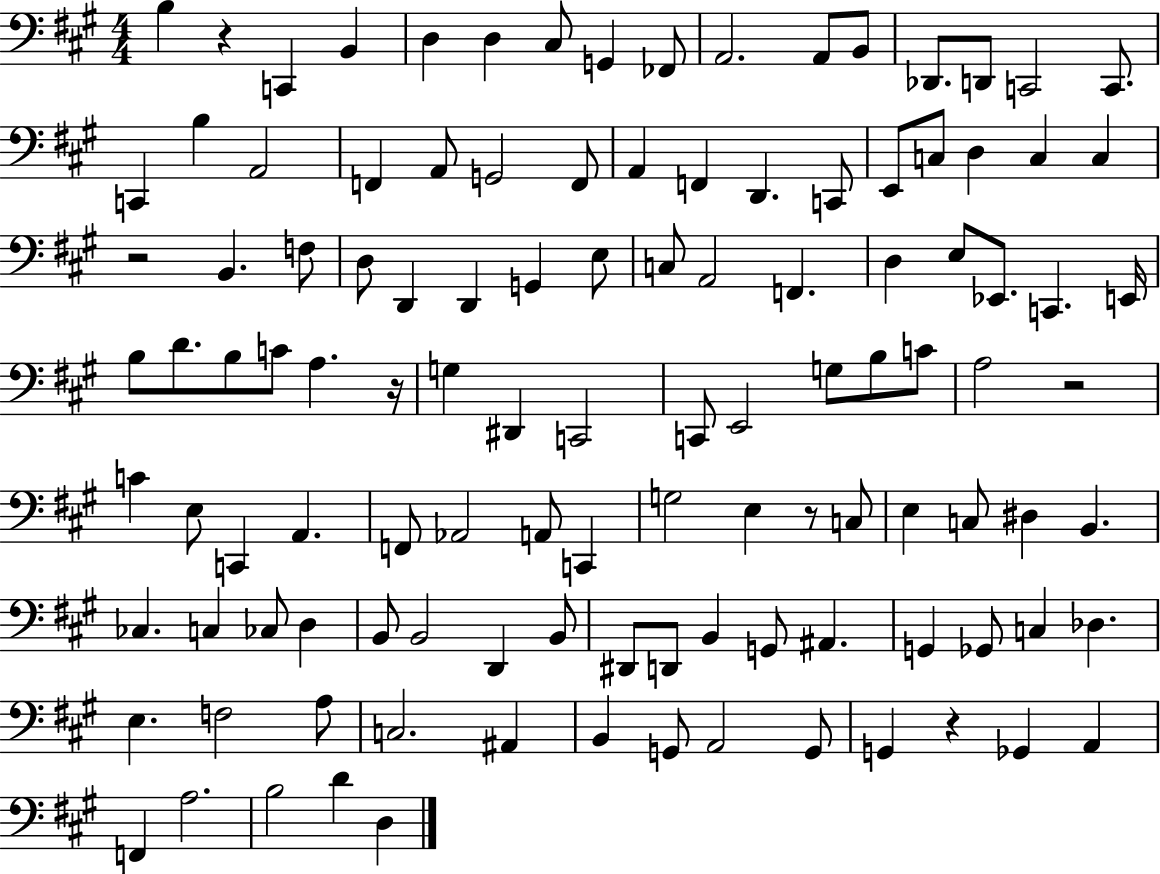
{
  \clef bass
  \numericTimeSignature
  \time 4/4
  \key a \major
  b4 r4 c,4 b,4 | d4 d4 cis8 g,4 fes,8 | a,2. a,8 b,8 | des,8. d,8 c,2 c,8. | \break c,4 b4 a,2 | f,4 a,8 g,2 f,8 | a,4 f,4 d,4. c,8 | e,8 c8 d4 c4 c4 | \break r2 b,4. f8 | d8 d,4 d,4 g,4 e8 | c8 a,2 f,4. | d4 e8 ees,8. c,4. e,16 | \break b8 d'8. b8 c'8 a4. r16 | g4 dis,4 c,2 | c,8 e,2 g8 b8 c'8 | a2 r2 | \break c'4 e8 c,4 a,4. | f,8 aes,2 a,8 c,4 | g2 e4 r8 c8 | e4 c8 dis4 b,4. | \break ces4. c4 ces8 d4 | b,8 b,2 d,4 b,8 | dis,8 d,8 b,4 g,8 ais,4. | g,4 ges,8 c4 des4. | \break e4. f2 a8 | c2. ais,4 | b,4 g,8 a,2 g,8 | g,4 r4 ges,4 a,4 | \break f,4 a2. | b2 d'4 d4 | \bar "|."
}